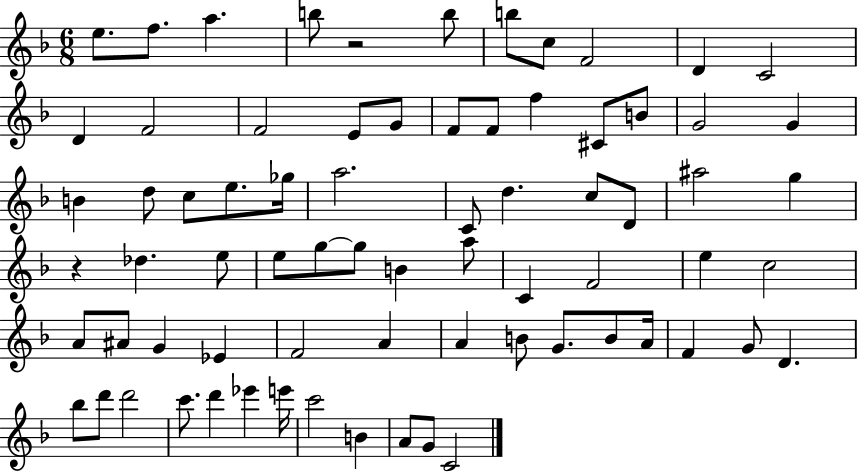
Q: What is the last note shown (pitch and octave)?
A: C4